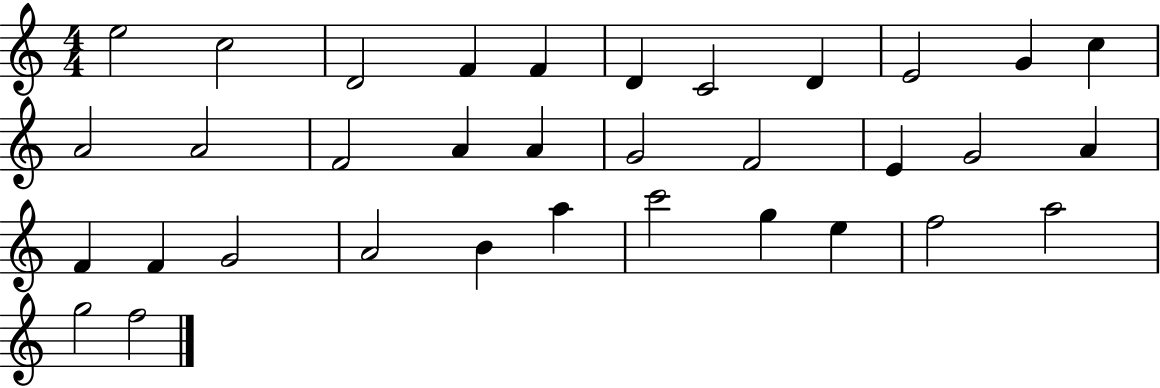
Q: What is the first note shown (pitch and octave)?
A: E5